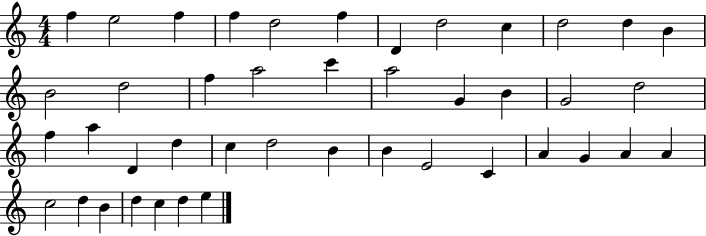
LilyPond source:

{
  \clef treble
  \numericTimeSignature
  \time 4/4
  \key c \major
  f''4 e''2 f''4 | f''4 d''2 f''4 | d'4 d''2 c''4 | d''2 d''4 b'4 | \break b'2 d''2 | f''4 a''2 c'''4 | a''2 g'4 b'4 | g'2 d''2 | \break f''4 a''4 d'4 d''4 | c''4 d''2 b'4 | b'4 e'2 c'4 | a'4 g'4 a'4 a'4 | \break c''2 d''4 b'4 | d''4 c''4 d''4 e''4 | \bar "|."
}